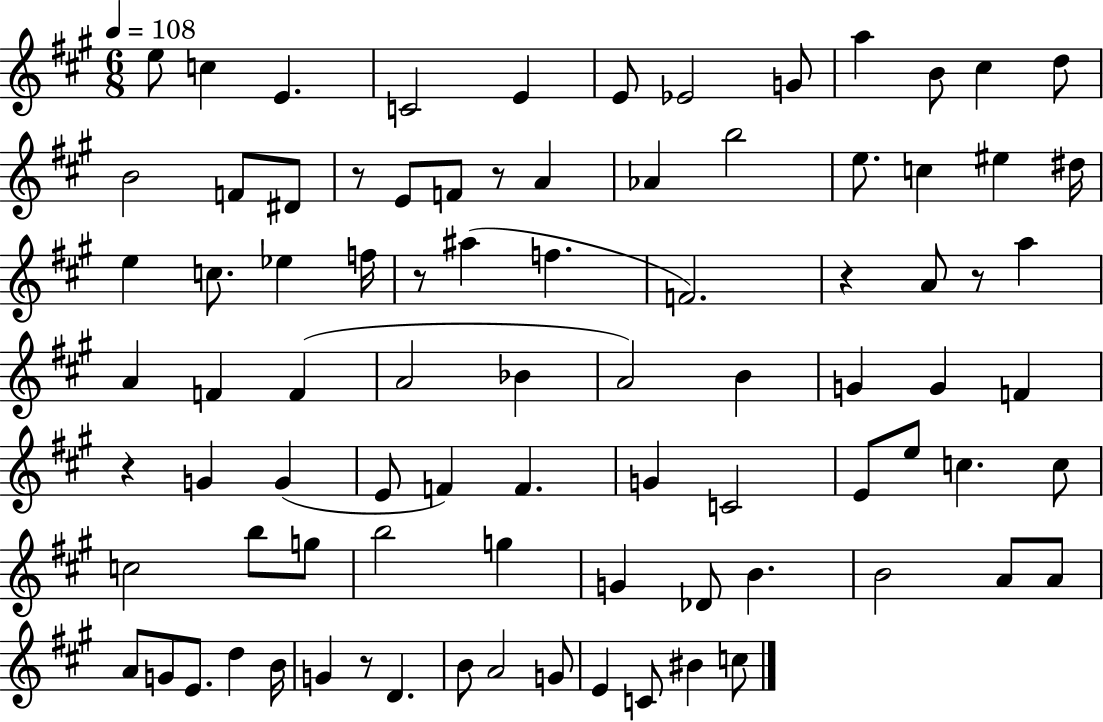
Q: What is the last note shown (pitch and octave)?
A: C5